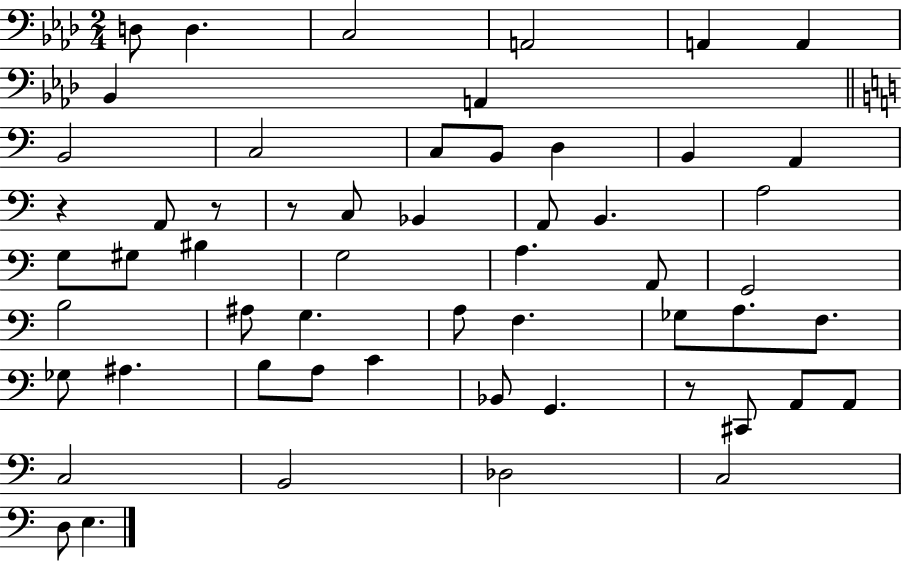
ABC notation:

X:1
T:
M:2/4
L:1/8
K:Ab clef=bass
=D, =D,3 | C,4 | =A,,4 | =A,,2 =A,,2 |
B,,2 =A,,2 ||
K:C clef=bass
B,,4 | C,4 | C, B,, D,2 | B,,2 A,,2 |
z2 A,, z | z C, _B,,2 | A,, B,,3 | A,4 |
G, ^G, ^B,2 | G,4 | A,3 A,, | G,,4 |
B,4 | ^A, G,3 | A, F,3 | _G, A,3/2 F,3/2 |
_G, ^A,3 | B, A, C2 | _B,, G,,3 | z ^C,, A,, A,, |
C,4 | B,,4 | _D,4 | C,4 |
D, E,3 |]